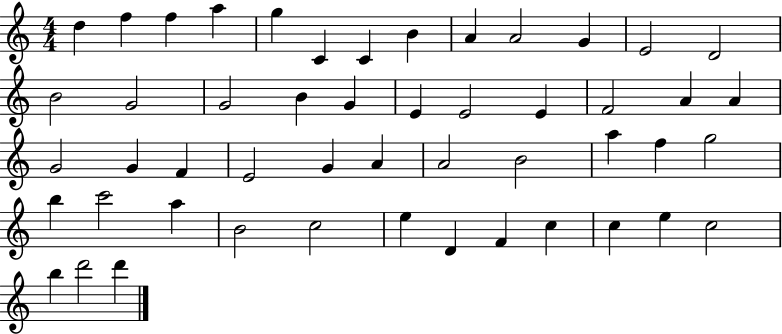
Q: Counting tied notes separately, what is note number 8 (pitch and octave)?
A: B4